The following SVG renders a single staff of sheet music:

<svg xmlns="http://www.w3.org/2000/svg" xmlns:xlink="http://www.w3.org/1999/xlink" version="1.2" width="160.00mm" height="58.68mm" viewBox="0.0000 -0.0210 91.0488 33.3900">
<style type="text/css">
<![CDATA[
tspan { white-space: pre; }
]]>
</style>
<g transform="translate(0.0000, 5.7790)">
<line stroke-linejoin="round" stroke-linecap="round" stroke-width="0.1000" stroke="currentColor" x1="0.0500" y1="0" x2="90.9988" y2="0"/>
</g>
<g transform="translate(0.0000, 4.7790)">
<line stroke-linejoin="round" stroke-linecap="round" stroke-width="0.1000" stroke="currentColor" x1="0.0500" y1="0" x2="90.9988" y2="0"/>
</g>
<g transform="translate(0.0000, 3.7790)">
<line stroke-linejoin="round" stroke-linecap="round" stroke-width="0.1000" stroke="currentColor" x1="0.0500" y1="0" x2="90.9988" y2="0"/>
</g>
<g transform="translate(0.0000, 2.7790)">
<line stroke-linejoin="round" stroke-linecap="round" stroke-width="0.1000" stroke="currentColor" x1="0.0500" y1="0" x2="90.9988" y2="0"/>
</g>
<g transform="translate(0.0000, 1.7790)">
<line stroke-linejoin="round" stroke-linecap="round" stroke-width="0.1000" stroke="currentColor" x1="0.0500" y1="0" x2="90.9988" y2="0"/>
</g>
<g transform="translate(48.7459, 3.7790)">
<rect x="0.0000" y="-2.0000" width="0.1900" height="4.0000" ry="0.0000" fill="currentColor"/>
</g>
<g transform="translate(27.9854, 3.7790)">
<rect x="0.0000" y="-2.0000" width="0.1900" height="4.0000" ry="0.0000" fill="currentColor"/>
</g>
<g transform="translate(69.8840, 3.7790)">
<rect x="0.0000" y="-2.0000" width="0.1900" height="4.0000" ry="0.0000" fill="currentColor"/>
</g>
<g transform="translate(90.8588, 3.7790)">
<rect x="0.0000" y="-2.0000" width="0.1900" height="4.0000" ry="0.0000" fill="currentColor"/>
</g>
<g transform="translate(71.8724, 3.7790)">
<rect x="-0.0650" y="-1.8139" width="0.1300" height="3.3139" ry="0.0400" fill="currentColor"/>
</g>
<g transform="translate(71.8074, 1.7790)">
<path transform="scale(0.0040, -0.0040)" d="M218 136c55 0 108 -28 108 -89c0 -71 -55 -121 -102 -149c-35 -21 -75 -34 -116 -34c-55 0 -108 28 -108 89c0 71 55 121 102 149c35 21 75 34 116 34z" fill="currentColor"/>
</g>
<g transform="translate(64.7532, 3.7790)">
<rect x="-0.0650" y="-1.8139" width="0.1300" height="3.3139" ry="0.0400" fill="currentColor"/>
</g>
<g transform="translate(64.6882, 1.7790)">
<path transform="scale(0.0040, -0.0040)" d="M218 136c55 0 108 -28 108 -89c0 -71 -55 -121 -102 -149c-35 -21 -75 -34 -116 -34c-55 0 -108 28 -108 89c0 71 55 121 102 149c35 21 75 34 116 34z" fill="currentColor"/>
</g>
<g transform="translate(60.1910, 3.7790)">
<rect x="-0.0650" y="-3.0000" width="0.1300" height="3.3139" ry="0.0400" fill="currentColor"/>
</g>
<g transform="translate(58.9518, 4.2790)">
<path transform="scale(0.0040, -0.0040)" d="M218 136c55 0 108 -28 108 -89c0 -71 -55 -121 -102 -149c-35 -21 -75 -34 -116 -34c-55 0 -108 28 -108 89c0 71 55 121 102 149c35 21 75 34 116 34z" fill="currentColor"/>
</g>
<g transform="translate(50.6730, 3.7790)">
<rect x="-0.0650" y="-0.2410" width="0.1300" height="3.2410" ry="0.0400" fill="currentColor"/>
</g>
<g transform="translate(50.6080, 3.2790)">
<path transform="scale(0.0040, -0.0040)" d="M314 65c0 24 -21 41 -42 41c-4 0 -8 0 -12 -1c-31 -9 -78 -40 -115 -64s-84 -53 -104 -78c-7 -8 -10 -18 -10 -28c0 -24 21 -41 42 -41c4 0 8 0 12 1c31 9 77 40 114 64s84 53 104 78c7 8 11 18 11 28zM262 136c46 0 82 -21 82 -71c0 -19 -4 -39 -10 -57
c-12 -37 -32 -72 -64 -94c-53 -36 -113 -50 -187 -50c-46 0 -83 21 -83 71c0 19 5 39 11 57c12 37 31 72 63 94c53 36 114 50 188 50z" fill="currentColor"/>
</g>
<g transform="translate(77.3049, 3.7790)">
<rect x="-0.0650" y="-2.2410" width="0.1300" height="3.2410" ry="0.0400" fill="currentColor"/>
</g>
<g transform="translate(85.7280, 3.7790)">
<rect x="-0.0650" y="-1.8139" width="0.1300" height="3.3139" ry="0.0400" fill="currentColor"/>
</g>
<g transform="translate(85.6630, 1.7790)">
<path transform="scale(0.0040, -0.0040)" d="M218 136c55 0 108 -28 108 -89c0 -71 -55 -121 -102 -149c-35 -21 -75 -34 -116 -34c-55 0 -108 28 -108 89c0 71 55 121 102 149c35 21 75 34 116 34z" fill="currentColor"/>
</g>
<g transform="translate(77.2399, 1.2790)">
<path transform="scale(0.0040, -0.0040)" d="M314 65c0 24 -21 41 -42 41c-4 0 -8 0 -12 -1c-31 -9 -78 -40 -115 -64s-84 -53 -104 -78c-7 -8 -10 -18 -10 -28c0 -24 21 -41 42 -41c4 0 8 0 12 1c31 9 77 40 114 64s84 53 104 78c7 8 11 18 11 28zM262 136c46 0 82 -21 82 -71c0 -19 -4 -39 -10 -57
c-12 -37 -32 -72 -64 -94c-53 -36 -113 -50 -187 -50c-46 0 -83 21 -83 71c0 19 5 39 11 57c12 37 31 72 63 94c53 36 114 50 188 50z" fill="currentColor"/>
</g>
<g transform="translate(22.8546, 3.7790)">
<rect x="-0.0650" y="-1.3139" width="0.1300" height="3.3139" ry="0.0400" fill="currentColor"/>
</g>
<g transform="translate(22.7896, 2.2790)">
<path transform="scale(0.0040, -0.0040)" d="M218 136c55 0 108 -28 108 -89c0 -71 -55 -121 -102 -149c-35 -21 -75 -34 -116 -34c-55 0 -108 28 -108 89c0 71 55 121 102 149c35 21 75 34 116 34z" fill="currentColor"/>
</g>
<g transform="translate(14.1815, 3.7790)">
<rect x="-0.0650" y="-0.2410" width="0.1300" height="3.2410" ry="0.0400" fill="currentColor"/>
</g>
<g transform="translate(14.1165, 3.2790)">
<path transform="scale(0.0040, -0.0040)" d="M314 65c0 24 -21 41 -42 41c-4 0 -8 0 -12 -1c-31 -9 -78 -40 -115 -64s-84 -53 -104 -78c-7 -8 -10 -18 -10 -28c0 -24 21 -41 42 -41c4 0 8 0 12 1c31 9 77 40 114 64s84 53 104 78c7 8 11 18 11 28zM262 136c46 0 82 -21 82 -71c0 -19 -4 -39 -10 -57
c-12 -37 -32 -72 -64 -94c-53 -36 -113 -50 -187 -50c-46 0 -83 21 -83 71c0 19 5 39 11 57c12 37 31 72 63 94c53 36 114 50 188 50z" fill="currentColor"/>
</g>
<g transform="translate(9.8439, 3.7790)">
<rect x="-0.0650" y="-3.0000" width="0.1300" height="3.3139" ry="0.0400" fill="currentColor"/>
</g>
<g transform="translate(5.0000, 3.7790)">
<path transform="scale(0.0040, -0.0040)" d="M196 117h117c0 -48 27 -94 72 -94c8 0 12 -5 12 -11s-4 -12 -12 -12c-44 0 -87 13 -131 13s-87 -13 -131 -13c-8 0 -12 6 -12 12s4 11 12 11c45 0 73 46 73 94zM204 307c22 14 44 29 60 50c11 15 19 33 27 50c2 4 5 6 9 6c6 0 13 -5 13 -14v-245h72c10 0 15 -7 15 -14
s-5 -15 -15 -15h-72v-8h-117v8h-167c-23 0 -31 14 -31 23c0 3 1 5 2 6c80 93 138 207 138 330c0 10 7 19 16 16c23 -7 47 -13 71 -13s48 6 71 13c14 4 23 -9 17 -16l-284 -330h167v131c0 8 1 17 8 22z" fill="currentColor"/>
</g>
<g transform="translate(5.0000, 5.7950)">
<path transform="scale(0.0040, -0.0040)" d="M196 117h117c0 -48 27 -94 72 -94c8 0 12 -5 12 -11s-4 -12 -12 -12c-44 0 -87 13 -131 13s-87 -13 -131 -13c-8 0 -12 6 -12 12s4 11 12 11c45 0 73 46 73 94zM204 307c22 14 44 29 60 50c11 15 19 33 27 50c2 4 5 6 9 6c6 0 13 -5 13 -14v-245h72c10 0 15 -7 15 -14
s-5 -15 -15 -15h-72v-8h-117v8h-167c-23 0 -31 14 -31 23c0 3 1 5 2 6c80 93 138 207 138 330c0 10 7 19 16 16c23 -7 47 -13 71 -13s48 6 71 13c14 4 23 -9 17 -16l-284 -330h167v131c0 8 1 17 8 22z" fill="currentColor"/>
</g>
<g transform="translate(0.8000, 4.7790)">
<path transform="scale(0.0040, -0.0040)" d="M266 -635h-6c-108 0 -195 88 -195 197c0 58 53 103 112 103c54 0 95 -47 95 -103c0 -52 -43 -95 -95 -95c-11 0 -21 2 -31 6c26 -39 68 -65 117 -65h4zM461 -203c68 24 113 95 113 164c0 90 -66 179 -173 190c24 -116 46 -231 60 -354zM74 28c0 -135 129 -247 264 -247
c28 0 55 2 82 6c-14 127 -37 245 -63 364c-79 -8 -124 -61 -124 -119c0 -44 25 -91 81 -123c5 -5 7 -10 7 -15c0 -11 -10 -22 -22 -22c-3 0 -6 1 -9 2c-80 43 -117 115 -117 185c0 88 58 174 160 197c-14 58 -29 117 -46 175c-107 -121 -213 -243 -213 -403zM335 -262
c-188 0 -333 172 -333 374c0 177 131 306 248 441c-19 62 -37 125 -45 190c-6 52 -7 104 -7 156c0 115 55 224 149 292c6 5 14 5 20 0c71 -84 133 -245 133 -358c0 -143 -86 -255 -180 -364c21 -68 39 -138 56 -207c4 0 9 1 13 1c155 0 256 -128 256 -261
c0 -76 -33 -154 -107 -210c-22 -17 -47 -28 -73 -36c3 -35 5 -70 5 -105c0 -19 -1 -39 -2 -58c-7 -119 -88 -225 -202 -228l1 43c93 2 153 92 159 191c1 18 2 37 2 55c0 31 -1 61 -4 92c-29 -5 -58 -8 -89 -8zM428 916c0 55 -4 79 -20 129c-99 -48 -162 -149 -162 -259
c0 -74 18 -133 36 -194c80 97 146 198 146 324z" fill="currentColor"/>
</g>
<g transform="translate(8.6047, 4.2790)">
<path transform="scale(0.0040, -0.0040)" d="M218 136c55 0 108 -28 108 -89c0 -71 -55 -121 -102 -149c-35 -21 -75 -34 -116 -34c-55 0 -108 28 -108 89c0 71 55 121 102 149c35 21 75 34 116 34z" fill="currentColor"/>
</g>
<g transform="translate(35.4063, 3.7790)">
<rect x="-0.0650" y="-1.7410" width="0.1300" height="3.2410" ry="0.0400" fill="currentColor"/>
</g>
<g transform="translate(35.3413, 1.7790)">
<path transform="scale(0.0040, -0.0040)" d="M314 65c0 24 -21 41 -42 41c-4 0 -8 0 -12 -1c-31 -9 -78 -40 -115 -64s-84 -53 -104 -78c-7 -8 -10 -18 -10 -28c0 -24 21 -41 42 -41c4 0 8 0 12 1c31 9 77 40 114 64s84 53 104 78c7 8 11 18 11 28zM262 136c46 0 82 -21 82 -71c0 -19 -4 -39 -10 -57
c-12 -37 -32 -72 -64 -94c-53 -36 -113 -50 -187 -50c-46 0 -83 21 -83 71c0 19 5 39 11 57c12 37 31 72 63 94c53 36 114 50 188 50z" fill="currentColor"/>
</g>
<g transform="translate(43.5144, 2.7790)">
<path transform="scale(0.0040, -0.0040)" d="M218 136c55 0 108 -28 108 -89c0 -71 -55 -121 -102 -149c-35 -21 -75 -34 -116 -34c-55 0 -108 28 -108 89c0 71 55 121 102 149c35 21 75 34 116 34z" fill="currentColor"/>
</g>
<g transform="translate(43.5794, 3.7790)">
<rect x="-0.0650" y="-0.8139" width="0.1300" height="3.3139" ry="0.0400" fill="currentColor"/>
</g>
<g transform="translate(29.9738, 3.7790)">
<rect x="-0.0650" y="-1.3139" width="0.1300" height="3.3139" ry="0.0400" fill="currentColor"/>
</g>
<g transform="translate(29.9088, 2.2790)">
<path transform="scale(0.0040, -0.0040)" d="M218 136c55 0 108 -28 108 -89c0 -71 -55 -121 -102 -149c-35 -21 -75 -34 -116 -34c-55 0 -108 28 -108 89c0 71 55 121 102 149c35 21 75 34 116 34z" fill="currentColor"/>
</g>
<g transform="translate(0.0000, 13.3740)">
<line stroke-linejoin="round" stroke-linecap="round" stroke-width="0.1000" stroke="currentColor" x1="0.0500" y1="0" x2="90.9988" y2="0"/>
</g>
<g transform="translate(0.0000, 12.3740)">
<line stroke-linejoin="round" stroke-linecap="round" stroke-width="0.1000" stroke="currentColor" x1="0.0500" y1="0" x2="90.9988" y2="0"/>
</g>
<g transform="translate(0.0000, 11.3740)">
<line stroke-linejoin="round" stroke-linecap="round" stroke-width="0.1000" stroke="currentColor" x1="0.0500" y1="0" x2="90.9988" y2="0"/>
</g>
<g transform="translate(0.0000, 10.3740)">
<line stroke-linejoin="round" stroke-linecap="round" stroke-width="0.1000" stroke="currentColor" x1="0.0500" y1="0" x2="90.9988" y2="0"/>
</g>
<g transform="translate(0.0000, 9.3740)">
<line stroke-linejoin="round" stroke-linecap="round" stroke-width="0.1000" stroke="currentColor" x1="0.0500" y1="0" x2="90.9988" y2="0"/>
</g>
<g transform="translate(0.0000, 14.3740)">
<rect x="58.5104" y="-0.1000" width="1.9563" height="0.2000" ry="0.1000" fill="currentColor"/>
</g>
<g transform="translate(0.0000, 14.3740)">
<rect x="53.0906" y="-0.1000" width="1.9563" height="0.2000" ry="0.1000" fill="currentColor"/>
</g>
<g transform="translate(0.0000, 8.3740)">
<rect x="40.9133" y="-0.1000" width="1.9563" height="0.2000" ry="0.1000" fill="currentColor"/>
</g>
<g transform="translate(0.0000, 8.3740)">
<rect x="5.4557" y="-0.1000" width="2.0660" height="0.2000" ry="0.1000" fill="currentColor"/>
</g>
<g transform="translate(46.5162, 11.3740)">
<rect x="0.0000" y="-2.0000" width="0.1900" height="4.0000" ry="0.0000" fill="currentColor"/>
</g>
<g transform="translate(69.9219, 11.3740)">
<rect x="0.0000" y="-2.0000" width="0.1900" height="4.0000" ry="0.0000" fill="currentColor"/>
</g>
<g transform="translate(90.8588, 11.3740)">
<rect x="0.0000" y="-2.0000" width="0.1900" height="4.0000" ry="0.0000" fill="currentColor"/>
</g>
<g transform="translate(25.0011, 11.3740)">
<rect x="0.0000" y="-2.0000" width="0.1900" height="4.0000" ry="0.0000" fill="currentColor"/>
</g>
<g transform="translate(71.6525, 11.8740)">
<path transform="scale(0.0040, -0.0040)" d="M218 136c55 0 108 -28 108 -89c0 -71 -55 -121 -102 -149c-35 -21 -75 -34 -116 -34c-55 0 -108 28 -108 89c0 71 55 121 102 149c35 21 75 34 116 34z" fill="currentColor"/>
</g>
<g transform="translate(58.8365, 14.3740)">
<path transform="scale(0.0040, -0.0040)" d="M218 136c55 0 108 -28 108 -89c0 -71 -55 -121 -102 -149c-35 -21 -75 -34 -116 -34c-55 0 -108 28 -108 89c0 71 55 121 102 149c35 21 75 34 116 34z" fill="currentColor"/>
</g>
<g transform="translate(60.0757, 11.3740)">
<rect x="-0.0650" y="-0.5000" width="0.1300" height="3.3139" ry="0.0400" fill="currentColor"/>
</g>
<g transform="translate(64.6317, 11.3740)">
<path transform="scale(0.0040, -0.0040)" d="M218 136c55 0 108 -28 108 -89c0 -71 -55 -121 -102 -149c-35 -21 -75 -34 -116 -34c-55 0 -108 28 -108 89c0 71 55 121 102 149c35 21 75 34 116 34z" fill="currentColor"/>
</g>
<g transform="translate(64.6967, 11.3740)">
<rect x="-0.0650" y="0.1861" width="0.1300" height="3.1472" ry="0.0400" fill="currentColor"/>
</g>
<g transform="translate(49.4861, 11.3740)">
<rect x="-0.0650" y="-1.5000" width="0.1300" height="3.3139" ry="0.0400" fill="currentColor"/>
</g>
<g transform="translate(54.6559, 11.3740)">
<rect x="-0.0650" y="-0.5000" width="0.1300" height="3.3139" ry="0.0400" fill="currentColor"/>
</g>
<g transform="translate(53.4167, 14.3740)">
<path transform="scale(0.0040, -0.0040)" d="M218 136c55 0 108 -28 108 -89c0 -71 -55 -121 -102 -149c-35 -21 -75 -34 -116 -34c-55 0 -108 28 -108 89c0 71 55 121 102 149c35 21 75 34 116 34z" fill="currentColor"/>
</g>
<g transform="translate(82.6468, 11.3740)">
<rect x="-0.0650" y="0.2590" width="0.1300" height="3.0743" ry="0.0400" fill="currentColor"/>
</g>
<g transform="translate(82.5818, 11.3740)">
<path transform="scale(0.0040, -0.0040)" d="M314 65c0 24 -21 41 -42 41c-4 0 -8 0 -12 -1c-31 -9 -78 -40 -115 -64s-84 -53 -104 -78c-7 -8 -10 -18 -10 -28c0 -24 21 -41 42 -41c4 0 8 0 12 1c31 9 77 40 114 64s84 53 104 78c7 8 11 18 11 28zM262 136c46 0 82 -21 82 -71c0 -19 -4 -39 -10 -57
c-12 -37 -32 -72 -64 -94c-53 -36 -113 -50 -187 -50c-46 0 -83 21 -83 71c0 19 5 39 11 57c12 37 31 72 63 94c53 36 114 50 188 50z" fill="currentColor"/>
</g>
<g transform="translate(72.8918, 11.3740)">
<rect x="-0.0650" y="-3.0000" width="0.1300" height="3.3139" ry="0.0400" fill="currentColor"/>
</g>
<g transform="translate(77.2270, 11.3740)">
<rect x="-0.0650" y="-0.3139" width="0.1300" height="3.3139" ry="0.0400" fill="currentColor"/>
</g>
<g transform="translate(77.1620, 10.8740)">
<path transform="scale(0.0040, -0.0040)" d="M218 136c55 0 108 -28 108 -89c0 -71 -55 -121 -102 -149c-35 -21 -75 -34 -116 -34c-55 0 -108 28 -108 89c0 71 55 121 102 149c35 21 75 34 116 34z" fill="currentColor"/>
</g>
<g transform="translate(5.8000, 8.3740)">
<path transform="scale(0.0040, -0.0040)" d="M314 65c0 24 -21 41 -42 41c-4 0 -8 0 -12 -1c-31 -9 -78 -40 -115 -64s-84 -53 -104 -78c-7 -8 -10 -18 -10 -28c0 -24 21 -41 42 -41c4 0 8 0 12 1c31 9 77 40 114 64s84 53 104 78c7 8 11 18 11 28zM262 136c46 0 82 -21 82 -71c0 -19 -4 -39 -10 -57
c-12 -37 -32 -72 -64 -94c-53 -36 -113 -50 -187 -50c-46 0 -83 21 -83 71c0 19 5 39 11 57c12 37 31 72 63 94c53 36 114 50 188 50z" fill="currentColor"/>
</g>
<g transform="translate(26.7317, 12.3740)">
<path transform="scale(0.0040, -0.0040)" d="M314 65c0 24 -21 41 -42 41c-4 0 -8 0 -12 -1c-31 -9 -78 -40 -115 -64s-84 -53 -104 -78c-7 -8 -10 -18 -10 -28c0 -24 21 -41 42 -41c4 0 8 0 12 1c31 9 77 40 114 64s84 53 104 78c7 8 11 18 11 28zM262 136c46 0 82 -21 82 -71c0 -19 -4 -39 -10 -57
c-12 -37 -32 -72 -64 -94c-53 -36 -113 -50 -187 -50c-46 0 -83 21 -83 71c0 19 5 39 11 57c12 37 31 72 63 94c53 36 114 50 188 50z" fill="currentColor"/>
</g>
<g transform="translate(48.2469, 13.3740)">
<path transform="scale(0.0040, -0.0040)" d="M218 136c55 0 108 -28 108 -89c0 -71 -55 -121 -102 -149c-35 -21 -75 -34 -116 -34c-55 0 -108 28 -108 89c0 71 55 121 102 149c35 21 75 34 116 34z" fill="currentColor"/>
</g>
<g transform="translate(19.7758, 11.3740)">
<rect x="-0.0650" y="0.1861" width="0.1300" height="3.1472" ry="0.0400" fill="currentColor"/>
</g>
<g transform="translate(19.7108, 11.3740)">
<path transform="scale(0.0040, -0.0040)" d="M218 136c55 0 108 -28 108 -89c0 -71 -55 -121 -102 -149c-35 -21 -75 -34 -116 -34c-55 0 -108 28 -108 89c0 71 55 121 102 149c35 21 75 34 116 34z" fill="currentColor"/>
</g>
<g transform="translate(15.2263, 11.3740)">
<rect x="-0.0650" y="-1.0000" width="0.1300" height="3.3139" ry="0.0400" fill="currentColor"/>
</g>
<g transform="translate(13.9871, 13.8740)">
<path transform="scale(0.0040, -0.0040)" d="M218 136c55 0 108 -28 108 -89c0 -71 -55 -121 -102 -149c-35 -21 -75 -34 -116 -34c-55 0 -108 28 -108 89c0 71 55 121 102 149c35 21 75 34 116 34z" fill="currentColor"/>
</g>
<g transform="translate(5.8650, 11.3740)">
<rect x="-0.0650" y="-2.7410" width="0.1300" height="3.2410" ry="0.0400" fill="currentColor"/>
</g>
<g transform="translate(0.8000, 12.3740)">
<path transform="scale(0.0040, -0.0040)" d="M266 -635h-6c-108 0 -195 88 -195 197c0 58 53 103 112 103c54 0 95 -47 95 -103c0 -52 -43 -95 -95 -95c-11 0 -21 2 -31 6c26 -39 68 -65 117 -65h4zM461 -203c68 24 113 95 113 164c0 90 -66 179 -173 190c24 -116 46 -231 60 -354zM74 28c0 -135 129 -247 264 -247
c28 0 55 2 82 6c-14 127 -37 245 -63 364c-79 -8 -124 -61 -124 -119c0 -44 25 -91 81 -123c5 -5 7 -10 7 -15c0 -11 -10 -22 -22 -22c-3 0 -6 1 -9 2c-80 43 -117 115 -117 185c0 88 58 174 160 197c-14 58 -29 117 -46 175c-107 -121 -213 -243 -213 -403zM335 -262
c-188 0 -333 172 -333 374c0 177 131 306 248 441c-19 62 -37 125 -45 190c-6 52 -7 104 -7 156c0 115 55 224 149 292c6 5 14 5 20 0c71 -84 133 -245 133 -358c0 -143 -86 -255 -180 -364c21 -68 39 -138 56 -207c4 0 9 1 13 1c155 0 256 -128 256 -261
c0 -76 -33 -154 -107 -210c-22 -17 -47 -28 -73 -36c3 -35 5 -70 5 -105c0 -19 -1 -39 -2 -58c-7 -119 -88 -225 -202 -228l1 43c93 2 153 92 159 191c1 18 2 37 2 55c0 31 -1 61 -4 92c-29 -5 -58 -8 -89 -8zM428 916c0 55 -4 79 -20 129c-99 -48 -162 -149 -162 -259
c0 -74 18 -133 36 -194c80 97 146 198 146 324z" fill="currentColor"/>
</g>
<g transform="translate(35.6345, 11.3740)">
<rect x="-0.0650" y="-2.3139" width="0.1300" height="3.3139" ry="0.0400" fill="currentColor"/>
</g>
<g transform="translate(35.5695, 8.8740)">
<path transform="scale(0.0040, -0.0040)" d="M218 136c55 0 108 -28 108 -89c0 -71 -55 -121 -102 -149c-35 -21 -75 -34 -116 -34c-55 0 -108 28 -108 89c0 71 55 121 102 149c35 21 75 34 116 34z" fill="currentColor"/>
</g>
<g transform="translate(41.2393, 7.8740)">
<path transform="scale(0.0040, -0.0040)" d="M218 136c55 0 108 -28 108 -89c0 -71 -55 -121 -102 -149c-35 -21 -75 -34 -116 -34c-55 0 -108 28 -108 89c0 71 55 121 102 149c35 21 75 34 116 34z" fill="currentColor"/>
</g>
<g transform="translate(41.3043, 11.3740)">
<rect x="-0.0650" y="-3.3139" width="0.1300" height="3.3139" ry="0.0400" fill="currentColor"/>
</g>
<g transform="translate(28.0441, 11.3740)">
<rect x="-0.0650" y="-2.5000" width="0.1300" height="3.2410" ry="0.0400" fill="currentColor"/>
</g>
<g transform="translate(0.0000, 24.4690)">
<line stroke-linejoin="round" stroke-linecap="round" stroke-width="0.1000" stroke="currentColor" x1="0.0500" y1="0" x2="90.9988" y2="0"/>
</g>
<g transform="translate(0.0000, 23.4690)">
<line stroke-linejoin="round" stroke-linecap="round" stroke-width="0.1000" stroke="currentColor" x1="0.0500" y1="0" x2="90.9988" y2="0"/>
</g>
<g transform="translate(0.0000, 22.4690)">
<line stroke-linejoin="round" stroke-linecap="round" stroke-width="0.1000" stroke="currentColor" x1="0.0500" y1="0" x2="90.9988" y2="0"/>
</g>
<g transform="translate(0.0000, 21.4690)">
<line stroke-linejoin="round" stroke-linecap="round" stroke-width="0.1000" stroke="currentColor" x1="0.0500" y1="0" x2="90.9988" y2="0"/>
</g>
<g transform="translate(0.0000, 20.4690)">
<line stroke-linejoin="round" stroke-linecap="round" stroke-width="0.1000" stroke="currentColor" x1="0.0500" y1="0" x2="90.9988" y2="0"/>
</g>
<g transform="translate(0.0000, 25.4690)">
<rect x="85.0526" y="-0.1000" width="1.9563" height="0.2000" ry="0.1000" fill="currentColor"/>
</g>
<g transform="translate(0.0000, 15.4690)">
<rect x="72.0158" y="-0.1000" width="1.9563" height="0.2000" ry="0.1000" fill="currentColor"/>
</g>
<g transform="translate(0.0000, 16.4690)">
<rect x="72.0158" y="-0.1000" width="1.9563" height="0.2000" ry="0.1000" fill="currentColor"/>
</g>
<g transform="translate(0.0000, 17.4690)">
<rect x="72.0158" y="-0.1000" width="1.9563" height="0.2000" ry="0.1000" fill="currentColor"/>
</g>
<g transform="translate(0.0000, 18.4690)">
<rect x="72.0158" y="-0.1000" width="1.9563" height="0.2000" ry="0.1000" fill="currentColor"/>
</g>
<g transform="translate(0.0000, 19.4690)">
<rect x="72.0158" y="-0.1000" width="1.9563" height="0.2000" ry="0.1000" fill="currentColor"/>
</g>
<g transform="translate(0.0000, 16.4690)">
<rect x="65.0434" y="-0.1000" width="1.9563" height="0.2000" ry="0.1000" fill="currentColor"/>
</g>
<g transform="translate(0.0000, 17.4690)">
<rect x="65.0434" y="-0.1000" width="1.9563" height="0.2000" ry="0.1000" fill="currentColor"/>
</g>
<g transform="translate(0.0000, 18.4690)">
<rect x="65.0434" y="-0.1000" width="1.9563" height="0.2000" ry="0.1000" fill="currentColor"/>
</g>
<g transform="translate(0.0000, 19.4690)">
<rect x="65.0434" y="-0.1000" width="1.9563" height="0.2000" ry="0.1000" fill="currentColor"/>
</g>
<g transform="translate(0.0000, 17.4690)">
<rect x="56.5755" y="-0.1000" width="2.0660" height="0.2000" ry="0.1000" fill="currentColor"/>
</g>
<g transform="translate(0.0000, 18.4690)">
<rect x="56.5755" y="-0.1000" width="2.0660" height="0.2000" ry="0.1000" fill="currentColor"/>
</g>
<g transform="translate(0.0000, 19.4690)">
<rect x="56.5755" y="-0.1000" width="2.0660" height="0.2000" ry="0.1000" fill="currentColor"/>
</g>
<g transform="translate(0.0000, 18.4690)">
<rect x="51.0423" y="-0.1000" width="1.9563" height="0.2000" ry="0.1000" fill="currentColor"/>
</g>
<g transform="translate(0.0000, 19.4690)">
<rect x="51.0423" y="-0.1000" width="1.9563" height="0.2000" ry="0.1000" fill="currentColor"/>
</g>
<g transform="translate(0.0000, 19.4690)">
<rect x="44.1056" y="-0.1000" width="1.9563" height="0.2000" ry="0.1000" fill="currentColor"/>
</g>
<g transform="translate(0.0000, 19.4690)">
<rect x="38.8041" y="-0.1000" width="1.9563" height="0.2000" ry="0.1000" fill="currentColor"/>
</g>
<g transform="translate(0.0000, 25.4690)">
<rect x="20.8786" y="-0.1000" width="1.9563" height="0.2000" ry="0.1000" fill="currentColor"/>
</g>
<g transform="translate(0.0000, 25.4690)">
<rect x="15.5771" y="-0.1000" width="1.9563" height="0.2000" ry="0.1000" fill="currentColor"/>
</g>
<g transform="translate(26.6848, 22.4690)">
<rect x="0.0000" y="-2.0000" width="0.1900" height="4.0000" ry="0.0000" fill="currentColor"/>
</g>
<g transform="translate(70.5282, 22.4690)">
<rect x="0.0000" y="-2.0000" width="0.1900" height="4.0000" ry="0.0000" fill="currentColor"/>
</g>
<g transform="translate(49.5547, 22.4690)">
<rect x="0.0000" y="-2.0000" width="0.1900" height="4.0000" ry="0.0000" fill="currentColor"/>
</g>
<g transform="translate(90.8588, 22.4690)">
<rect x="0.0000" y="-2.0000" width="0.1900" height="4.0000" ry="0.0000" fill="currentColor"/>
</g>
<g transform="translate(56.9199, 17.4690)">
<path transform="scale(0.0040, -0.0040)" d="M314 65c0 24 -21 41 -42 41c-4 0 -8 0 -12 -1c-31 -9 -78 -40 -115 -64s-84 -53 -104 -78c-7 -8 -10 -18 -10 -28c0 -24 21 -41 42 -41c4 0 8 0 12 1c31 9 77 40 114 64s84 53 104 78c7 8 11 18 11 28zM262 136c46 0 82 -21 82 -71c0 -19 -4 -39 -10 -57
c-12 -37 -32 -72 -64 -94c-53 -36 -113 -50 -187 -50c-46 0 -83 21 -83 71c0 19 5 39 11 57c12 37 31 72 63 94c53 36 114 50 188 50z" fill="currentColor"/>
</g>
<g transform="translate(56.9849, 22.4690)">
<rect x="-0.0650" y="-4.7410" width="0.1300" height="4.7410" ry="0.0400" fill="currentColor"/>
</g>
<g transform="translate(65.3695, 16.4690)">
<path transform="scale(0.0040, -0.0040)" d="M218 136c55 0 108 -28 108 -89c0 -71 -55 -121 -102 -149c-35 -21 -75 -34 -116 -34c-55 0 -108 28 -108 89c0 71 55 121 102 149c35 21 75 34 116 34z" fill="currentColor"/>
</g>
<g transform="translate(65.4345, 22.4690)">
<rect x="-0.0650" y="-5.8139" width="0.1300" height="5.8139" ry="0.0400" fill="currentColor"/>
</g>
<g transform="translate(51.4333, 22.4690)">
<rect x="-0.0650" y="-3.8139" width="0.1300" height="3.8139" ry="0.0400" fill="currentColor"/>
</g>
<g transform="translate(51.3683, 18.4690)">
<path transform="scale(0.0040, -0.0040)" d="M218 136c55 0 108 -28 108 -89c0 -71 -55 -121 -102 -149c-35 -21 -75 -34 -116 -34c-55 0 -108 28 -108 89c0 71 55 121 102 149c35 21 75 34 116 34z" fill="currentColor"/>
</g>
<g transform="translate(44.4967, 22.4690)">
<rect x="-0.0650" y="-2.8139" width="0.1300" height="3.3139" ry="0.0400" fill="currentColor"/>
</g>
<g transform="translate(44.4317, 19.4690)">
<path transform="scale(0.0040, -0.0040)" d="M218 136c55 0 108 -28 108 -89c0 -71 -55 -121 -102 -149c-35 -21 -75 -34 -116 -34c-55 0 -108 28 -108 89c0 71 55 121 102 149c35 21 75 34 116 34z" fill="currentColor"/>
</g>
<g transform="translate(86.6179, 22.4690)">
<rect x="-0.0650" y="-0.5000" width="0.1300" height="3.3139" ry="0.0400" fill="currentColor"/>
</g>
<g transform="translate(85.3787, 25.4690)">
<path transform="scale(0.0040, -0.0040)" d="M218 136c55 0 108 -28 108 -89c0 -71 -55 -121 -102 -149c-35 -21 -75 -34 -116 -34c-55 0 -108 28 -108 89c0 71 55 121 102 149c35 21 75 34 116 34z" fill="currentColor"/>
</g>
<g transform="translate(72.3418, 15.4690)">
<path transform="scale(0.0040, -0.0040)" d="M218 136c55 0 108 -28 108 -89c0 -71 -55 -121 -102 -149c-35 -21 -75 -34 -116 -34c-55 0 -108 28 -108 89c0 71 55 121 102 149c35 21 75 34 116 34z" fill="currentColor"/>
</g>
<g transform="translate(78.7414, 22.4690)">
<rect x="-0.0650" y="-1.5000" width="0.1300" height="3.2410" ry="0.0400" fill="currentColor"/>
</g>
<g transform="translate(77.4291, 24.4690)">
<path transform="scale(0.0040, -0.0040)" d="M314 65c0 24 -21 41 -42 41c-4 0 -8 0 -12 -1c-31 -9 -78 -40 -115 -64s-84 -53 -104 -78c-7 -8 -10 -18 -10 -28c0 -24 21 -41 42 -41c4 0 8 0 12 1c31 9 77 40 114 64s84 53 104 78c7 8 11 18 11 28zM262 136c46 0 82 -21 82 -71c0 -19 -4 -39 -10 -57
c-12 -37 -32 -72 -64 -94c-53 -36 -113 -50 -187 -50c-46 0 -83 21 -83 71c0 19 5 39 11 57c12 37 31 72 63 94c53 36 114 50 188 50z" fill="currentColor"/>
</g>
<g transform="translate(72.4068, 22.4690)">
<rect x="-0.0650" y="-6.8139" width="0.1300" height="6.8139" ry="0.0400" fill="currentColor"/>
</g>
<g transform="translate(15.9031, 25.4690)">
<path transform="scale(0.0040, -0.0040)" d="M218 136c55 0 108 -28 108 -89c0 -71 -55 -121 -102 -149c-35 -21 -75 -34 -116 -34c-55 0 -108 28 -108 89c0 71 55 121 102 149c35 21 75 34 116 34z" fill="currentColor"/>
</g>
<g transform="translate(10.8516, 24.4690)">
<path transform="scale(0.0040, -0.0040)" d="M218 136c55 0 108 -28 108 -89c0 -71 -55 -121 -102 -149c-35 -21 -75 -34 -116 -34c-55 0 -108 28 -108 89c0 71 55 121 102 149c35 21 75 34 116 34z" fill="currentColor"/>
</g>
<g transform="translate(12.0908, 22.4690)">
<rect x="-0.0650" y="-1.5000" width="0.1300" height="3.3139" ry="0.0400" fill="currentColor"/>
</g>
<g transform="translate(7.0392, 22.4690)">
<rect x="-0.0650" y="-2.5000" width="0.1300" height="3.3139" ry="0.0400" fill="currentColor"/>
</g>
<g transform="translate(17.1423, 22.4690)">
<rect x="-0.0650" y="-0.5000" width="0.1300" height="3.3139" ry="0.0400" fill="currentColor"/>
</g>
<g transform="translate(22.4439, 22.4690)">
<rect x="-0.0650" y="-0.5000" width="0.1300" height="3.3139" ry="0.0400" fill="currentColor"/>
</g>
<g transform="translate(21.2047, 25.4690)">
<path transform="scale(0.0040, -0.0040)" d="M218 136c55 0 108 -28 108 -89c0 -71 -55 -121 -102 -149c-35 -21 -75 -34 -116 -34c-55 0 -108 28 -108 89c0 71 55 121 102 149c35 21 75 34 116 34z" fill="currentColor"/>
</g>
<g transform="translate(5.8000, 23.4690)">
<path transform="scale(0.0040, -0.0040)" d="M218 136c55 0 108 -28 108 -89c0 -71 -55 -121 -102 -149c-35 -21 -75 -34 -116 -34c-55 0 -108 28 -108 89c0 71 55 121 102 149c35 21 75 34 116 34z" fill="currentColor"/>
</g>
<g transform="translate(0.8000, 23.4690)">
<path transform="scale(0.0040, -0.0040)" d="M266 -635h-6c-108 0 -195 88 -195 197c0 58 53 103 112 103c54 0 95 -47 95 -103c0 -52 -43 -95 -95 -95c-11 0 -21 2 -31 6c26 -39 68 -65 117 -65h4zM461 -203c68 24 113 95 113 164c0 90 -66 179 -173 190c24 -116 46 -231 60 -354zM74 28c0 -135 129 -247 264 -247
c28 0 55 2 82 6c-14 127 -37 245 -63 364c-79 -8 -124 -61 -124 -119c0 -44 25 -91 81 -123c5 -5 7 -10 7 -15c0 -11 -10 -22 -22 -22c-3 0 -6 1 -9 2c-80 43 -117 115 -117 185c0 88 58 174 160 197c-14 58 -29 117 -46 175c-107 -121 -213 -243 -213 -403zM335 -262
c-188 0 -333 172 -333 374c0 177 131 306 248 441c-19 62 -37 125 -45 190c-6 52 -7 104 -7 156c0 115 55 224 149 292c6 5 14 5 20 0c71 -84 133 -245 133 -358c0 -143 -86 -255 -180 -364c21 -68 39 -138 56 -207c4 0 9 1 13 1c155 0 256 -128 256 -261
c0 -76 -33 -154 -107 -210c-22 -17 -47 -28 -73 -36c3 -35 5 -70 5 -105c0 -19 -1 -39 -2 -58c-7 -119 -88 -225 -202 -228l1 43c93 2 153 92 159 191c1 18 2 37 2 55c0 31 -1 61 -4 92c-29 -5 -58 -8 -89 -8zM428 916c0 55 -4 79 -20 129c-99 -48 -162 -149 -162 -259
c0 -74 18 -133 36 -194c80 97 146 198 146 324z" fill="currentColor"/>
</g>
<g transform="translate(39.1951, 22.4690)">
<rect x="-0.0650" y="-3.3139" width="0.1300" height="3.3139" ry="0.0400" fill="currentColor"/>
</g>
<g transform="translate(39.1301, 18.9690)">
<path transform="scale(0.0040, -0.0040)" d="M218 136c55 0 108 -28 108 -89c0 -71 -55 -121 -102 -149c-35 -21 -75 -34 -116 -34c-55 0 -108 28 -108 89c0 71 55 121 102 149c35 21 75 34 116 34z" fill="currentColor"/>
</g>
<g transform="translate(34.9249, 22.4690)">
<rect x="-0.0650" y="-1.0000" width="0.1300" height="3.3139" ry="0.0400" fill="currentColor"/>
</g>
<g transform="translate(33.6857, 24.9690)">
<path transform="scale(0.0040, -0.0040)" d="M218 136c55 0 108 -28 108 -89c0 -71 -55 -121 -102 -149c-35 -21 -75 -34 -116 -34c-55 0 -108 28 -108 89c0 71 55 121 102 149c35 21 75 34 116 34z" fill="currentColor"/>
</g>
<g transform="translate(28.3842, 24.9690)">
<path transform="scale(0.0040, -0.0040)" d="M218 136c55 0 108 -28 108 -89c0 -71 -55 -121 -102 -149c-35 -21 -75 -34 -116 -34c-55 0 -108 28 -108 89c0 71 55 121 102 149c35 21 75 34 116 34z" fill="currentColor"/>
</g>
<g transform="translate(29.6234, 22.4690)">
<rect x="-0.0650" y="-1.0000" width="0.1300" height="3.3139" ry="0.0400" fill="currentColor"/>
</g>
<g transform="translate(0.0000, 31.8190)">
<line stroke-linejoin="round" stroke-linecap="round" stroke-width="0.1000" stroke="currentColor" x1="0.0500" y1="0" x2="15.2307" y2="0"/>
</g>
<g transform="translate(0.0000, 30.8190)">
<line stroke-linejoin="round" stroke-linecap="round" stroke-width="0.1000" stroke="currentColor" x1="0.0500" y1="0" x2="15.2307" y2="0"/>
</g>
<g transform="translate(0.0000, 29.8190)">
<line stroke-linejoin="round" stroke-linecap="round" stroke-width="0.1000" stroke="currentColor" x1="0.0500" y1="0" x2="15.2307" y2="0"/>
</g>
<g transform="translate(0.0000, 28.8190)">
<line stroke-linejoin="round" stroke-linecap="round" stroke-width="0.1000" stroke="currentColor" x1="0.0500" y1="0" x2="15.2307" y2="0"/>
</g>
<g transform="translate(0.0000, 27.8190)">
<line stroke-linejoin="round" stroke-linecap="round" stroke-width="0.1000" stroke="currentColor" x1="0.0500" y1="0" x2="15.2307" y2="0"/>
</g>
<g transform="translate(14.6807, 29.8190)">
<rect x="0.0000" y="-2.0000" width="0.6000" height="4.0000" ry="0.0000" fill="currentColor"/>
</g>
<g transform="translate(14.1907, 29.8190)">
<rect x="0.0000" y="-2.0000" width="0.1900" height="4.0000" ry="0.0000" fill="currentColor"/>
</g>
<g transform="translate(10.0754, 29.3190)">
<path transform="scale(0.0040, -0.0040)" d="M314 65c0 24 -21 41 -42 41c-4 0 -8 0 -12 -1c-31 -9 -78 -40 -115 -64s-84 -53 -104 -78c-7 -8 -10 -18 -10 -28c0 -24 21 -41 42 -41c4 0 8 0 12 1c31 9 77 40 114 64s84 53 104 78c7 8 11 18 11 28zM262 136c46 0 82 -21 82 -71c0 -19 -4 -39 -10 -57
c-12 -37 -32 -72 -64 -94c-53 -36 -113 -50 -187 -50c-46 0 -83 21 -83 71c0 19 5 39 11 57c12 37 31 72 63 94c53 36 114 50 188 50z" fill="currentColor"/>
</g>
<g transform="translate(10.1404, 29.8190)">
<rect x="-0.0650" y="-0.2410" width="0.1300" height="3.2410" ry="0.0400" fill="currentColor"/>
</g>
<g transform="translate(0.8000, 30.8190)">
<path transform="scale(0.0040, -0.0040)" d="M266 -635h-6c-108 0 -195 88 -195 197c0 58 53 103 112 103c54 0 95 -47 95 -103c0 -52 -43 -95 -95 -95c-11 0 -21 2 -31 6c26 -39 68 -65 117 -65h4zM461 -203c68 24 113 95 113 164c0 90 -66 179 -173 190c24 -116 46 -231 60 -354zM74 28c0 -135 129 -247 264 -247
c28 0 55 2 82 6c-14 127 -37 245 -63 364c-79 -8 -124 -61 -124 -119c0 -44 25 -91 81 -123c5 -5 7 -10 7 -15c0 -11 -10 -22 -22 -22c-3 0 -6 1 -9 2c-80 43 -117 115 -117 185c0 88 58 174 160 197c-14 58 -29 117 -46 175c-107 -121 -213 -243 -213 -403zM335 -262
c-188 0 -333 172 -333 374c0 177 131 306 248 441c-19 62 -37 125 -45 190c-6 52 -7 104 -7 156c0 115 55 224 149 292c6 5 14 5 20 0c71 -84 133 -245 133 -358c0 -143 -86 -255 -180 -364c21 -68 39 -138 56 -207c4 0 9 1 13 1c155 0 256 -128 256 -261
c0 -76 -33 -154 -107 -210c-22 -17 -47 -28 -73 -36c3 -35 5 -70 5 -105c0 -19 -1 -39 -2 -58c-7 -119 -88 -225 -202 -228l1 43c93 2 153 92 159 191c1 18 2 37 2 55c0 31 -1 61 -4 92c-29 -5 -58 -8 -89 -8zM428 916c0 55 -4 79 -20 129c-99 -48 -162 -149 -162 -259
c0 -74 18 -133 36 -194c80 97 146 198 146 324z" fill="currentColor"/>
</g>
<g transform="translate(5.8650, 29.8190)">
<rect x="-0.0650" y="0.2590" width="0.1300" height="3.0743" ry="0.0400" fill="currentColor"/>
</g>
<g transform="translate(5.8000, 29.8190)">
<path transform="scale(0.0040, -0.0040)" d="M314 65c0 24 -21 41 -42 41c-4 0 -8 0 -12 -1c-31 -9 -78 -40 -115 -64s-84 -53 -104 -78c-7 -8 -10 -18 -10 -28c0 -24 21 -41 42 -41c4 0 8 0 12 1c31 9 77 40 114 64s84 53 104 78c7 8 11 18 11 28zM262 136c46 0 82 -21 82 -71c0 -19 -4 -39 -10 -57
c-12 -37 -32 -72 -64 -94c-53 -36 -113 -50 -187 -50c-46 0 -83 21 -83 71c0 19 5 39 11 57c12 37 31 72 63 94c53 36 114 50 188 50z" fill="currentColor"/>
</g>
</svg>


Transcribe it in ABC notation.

X:1
T:
M:4/4
L:1/8
K:C
A2 c4 e2 | e2 f4 d2 | c4 A2 f2 | f2 g4 f2 |
a4 D2 B2 | G4 g2 b2 | E2 C2 C2 B2 | A2 c2 B4 |
G2 E2 C2 C2 | D2 D2 b2 a2 | c'2 e'4 g'2 | b'2 E4 C2 |
B4 c4 |]